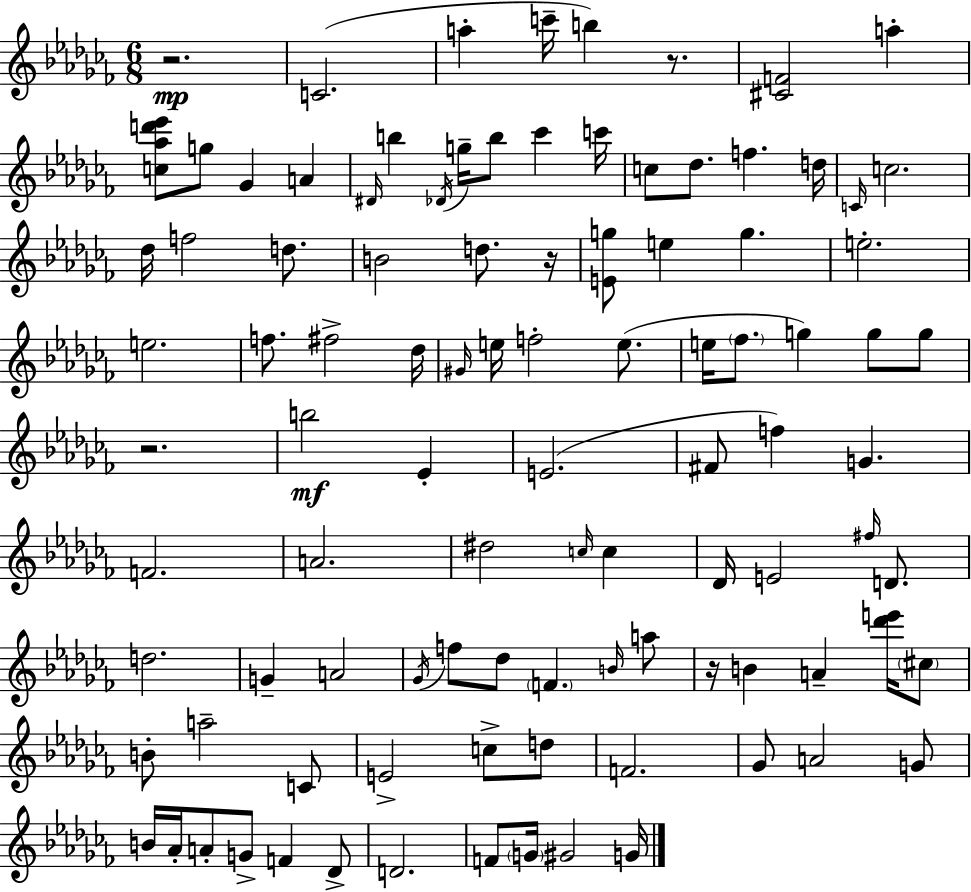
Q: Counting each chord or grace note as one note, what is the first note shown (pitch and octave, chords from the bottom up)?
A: C4